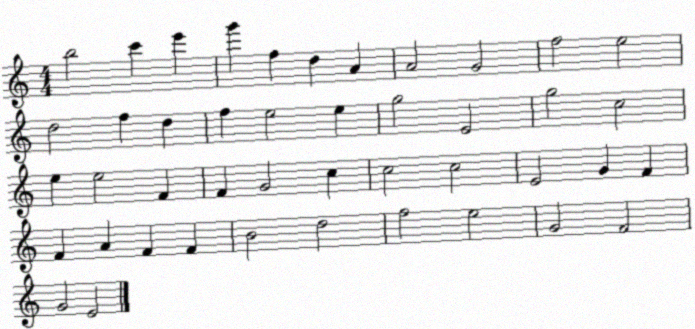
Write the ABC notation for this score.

X:1
T:
M:4/4
L:1/8
K:C
b4 c'2 e'2 | g'2 f2 d2 A2 | A4 G4 | f4 e4 |
d4 f2 d2 | f2 e4 e2 | g4 E4 | g4 c4 |
e2 e4 F2 | F2 G4 c2 | c4 c4 | E4 G2 F2 |
F2 A2 F2 F2 | B4 d4 | f4 e4 | G4 F4 |
G4 E4 |]